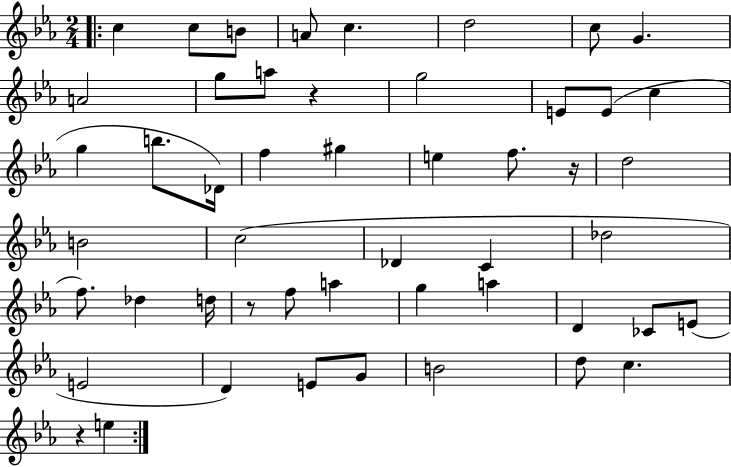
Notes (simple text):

C5/q C5/e B4/e A4/e C5/q. D5/h C5/e G4/q. A4/h G5/e A5/e R/q G5/h E4/e E4/e C5/q G5/q B5/e. Db4/s F5/q G#5/q E5/q F5/e. R/s D5/h B4/h C5/h Db4/q C4/q Db5/h F5/e. Db5/q D5/s R/e F5/e A5/q G5/q A5/q D4/q Cb4/e E4/e E4/h D4/q E4/e G4/e B4/h D5/e C5/q. R/q E5/q